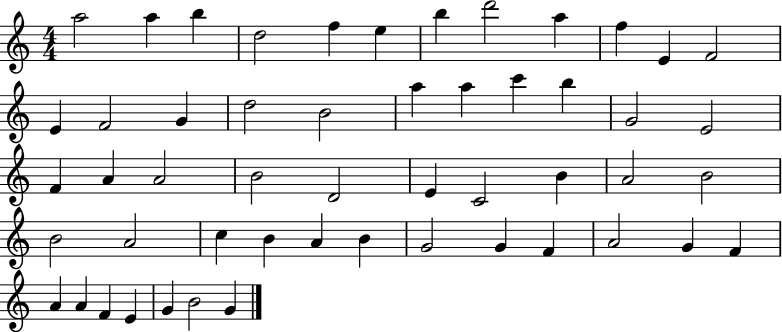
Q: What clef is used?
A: treble